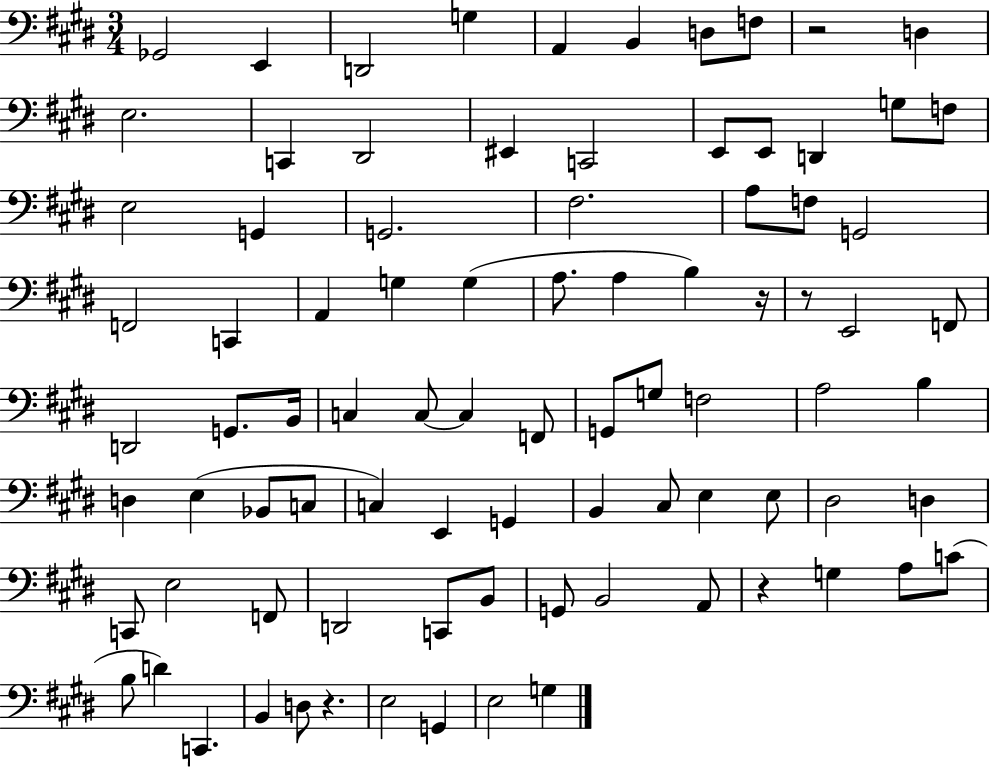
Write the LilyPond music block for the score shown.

{
  \clef bass
  \numericTimeSignature
  \time 3/4
  \key e \major
  ges,2 e,4 | d,2 g4 | a,4 b,4 d8 f8 | r2 d4 | \break e2. | c,4 dis,2 | eis,4 c,2 | e,8 e,8 d,4 g8 f8 | \break e2 g,4 | g,2. | fis2. | a8 f8 g,2 | \break f,2 c,4 | a,4 g4 g4( | a8. a4 b4) r16 | r8 e,2 f,8 | \break d,2 g,8. b,16 | c4 c8~ c4 f,8 | g,8 g8 f2 | a2 b4 | \break d4 e4( bes,8 c8 | c4) e,4 g,4 | b,4 cis8 e4 e8 | dis2 d4 | \break c,8 e2 f,8 | d,2 c,8 b,8 | g,8 b,2 a,8 | r4 g4 a8 c'8( | \break b8 d'4) c,4. | b,4 d8 r4. | e2 g,4 | e2 g4 | \break \bar "|."
}